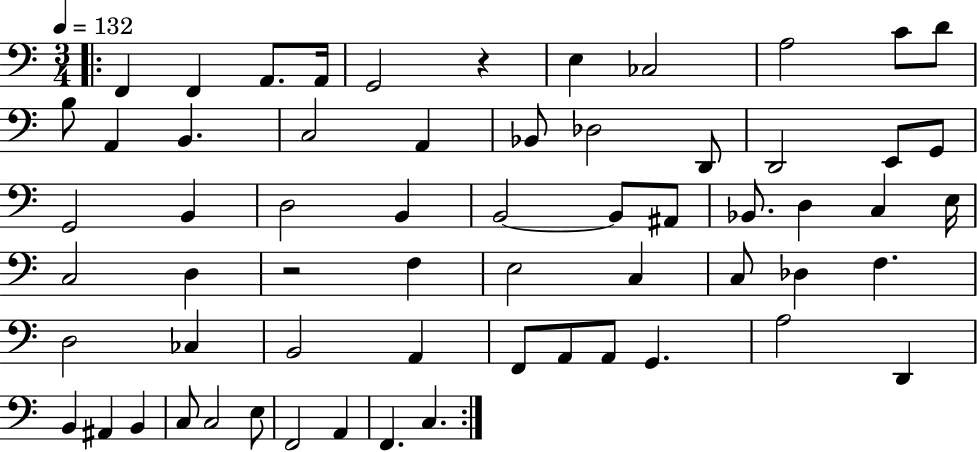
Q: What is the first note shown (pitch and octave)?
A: F2